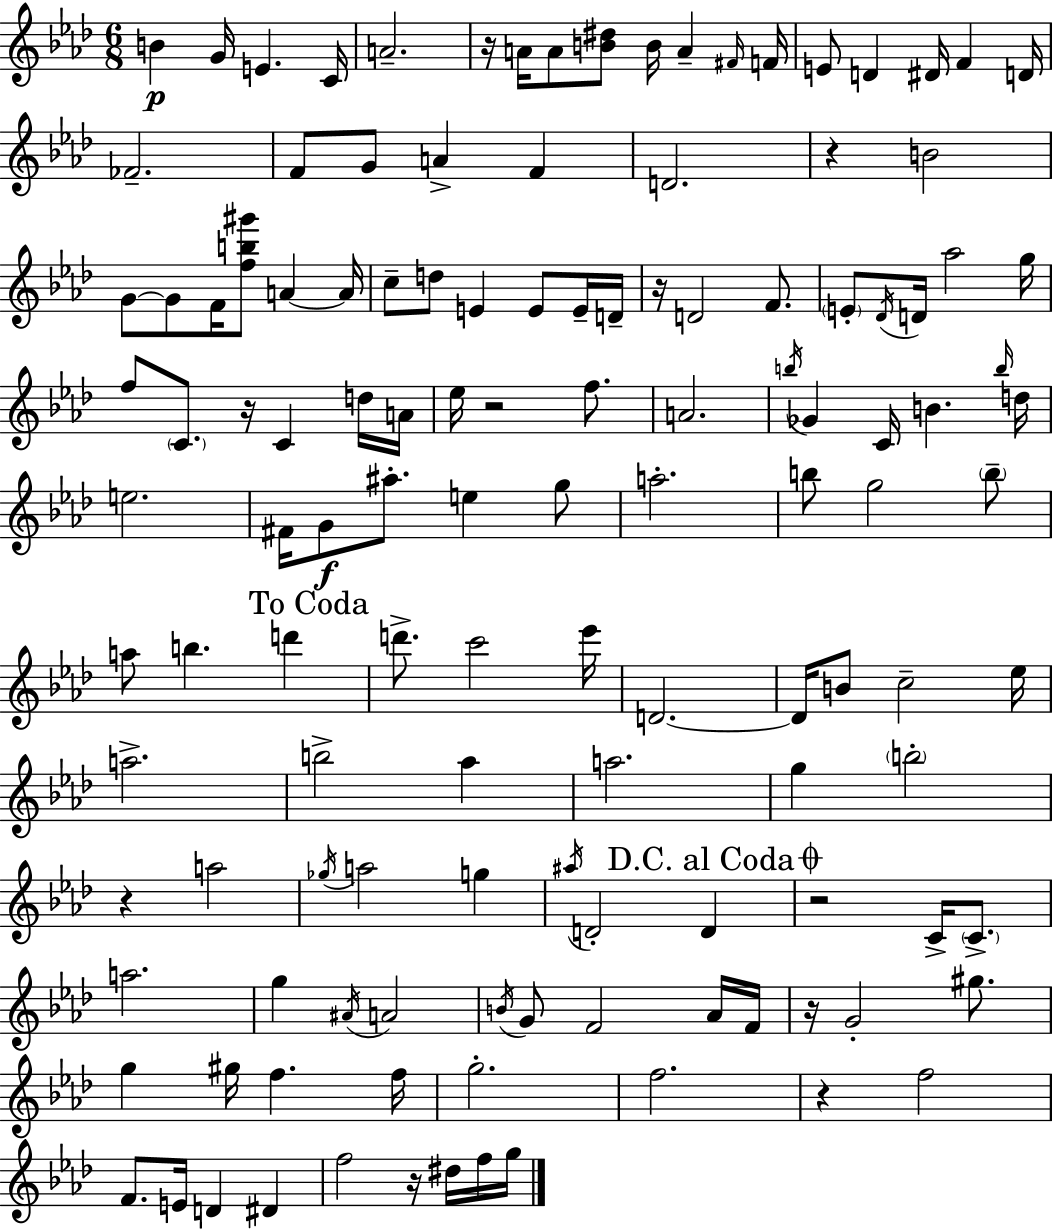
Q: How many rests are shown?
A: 10